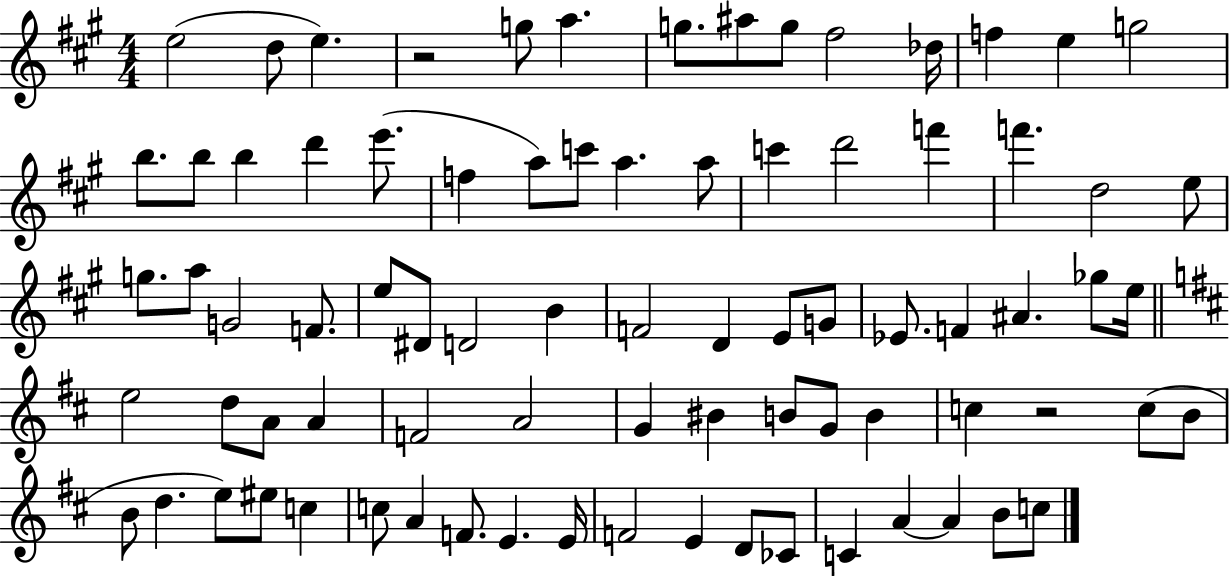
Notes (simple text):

E5/h D5/e E5/q. R/h G5/e A5/q. G5/e. A#5/e G5/e F#5/h Db5/s F5/q E5/q G5/h B5/e. B5/e B5/q D6/q E6/e. F5/q A5/e C6/e A5/q. A5/e C6/q D6/h F6/q F6/q. D5/h E5/e G5/e. A5/e G4/h F4/e. E5/e D#4/e D4/h B4/q F4/h D4/q E4/e G4/e Eb4/e. F4/q A#4/q. Gb5/e E5/s E5/h D5/e A4/e A4/q F4/h A4/h G4/q B#4/q B4/e G4/e B4/q C5/q R/h C5/e B4/e B4/e D5/q. E5/e E#5/e C5/q C5/e A4/q F4/e. E4/q. E4/s F4/h E4/q D4/e Cb4/e C4/q A4/q A4/q B4/e C5/e